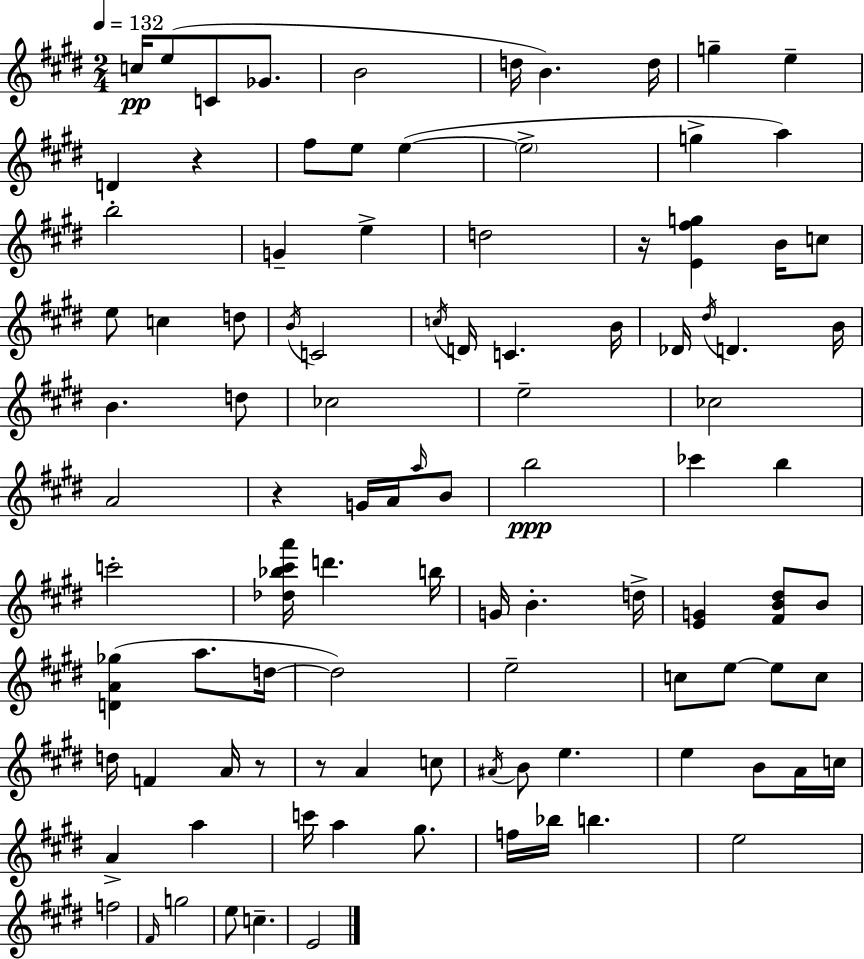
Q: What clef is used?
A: treble